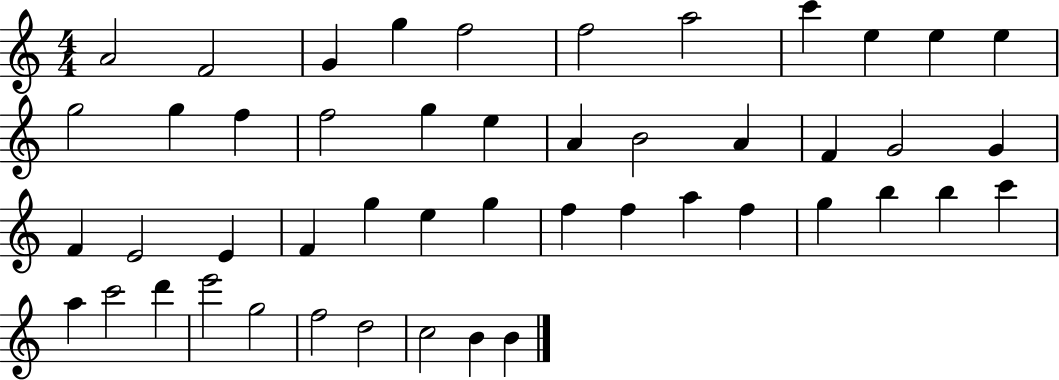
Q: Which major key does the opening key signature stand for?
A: C major